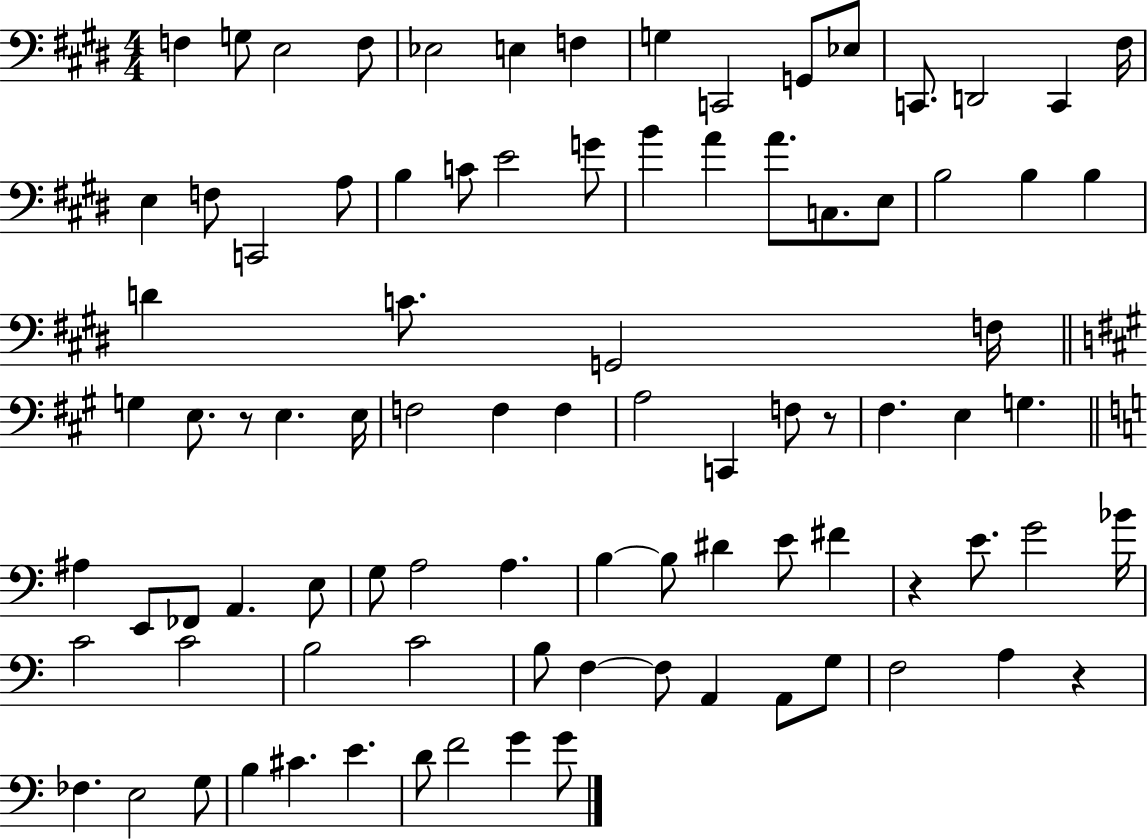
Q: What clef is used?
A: bass